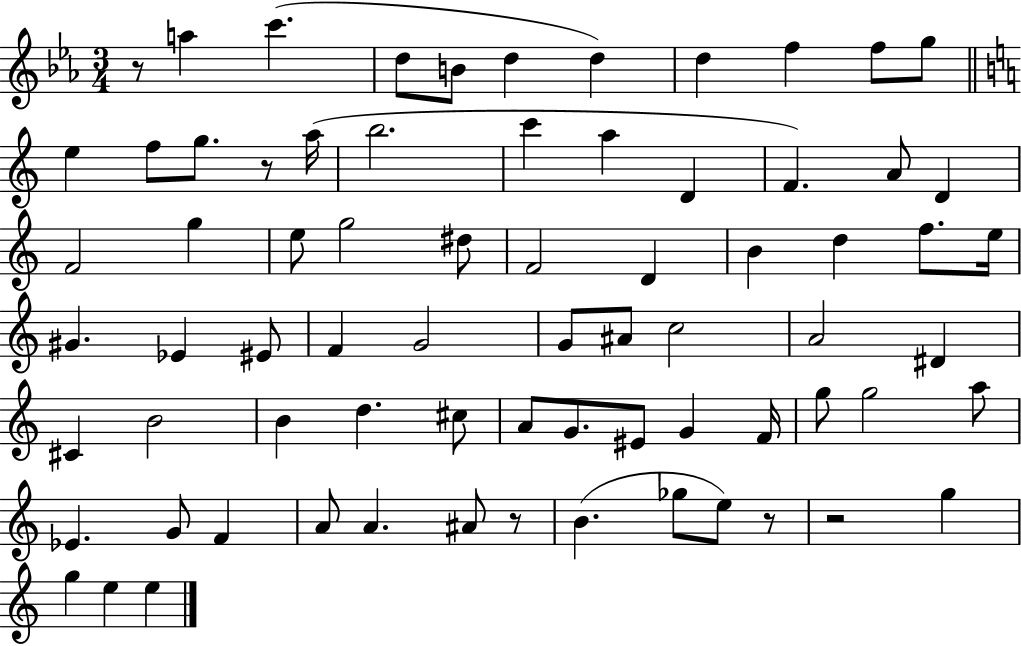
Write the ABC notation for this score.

X:1
T:
M:3/4
L:1/8
K:Eb
z =a2 (c'3 | d =B d2 d2) | d2 f2 f g ||
K:C
e2 f g3/2 z (a/2 | b6 | c'2 a2 D2 | F3) A D2 |
F4 g2 | e g4 ^d | F4 D2 | B2 d2 f3/2 e/2 |
^G3 _E2 ^E | F2 G4 | G ^A c4 | A4 ^D2 |
^C2 B4 | B2 d3 ^c | A G3/2 ^E G2 F/2 | g g4 a |
_E3 G F2 | A A3 ^A z | (B3 _g e) z | z4 g2 |
g2 e2 e2 |]